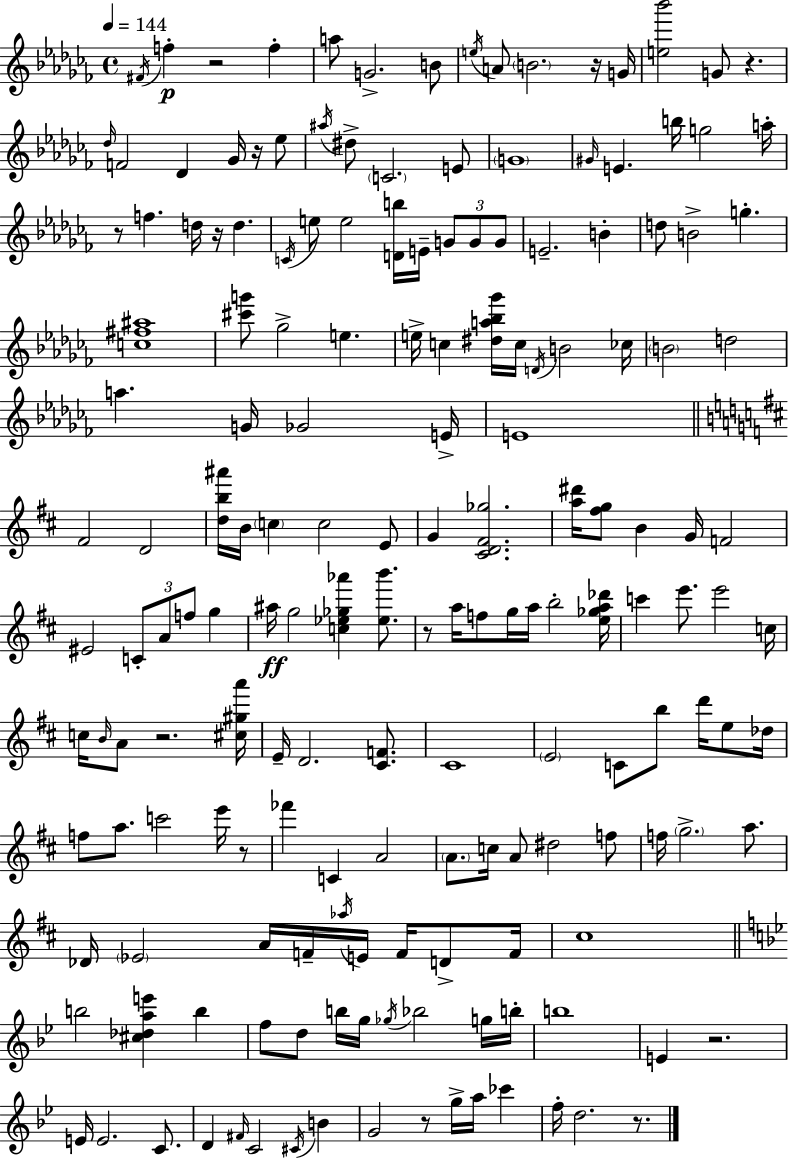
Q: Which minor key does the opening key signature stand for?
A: Ab minor